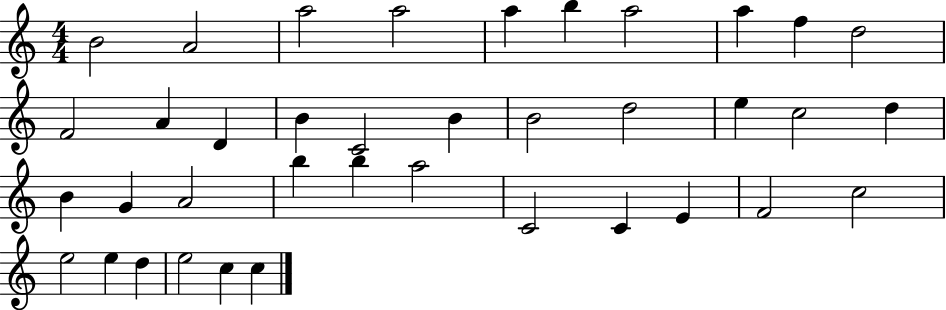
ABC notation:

X:1
T:
M:4/4
L:1/8
K:C
B4 A4 | a4 a4 | a2 b2 a4 | a2 f2 d4 |
F4 A2 D2 | B2 C4 B2 | B4 d4 | e2 c4 d2 |
B2 G2 A4 | b2 b2 a4 | C4 C2 E2 | F4 c4 |
e4 e2 d2 | e4 c2 c2 |]